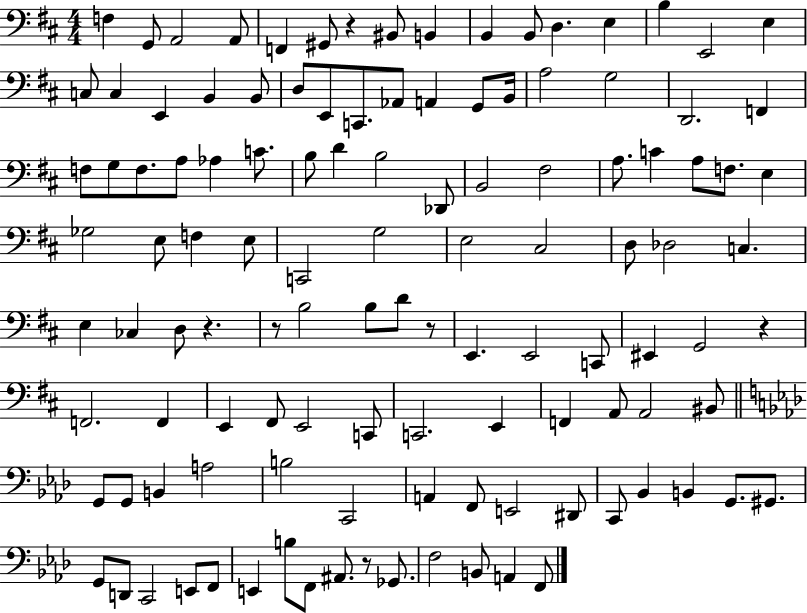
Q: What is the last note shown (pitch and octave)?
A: F2